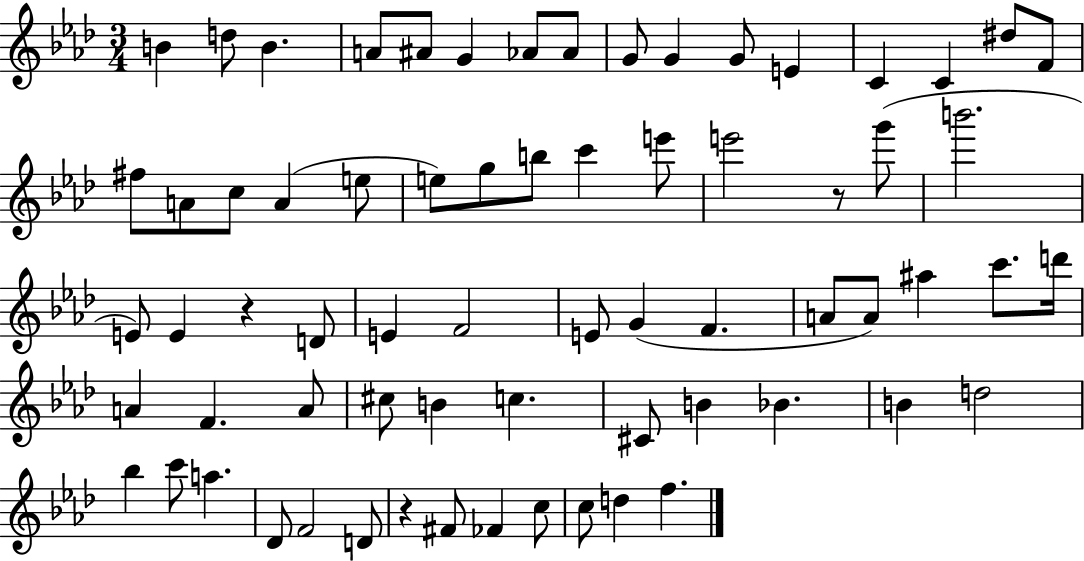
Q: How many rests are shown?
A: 3